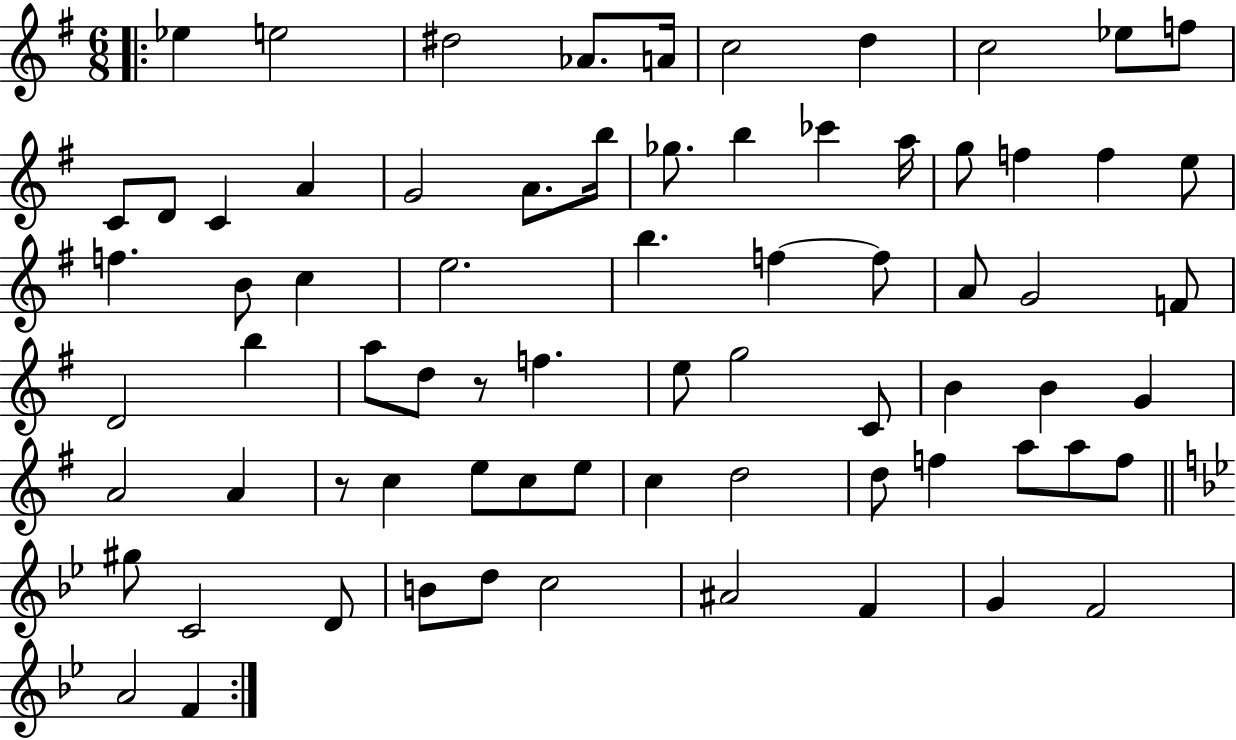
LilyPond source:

{
  \clef treble
  \numericTimeSignature
  \time 6/8
  \key g \major
  \repeat volta 2 { \bar ".|:" ees''4 e''2 | dis''2 aes'8. a'16 | c''2 d''4 | c''2 ees''8 f''8 | \break c'8 d'8 c'4 a'4 | g'2 a'8. b''16 | ges''8. b''4 ces'''4 a''16 | g''8 f''4 f''4 e''8 | \break f''4. b'8 c''4 | e''2. | b''4. f''4~ f''8 | a'8 g'2 f'8 | \break d'2 b''4 | a''8 d''8 r8 f''4. | e''8 g''2 c'8 | b'4 b'4 g'4 | \break a'2 a'4 | r8 c''4 e''8 c''8 e''8 | c''4 d''2 | d''8 f''4 a''8 a''8 f''8 | \break \bar "||" \break \key bes \major gis''8 c'2 d'8 | b'8 d''8 c''2 | ais'2 f'4 | g'4 f'2 | \break a'2 f'4 | }
}